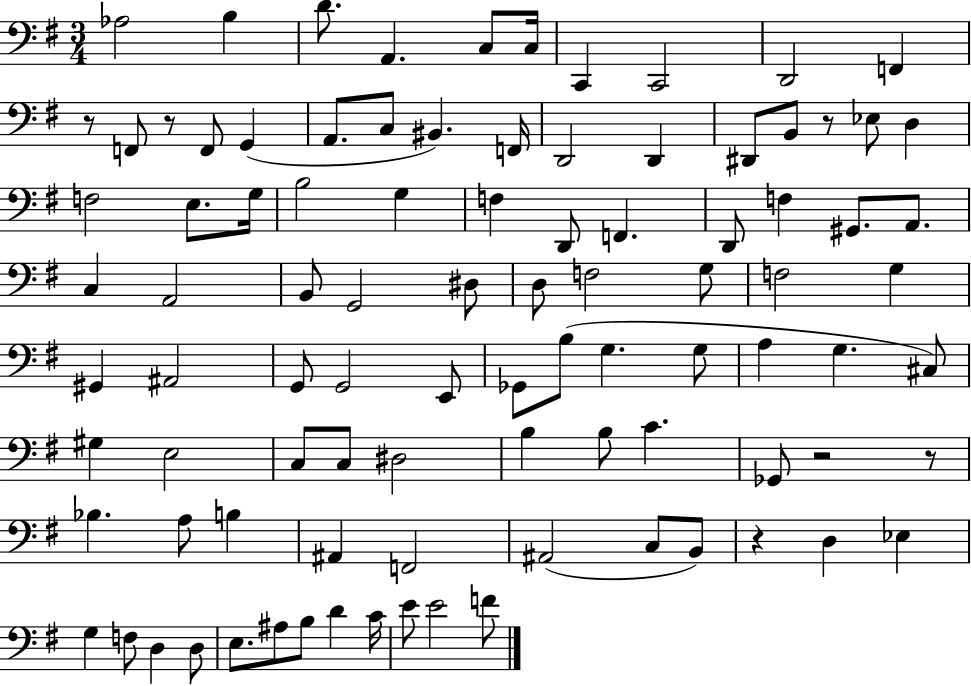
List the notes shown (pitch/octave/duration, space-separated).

Ab3/h B3/q D4/e. A2/q. C3/e C3/s C2/q C2/h D2/h F2/q R/e F2/e R/e F2/e G2/q A2/e. C3/e B#2/q. F2/s D2/h D2/q D#2/e B2/e R/e Eb3/e D3/q F3/h E3/e. G3/s B3/h G3/q F3/q D2/e F2/q. D2/e F3/q G#2/e. A2/e. C3/q A2/h B2/e G2/h D#3/e D3/e F3/h G3/e F3/h G3/q G#2/q A#2/h G2/e G2/h E2/e Gb2/e B3/e G3/q. G3/e A3/q G3/q. C#3/e G#3/q E3/h C3/e C3/e D#3/h B3/q B3/e C4/q. Gb2/e R/h R/e Bb3/q. A3/e B3/q A#2/q F2/h A#2/h C3/e B2/e R/q D3/q Eb3/q G3/q F3/e D3/q D3/e E3/e. A#3/e B3/e D4/q C4/s E4/e E4/h F4/e